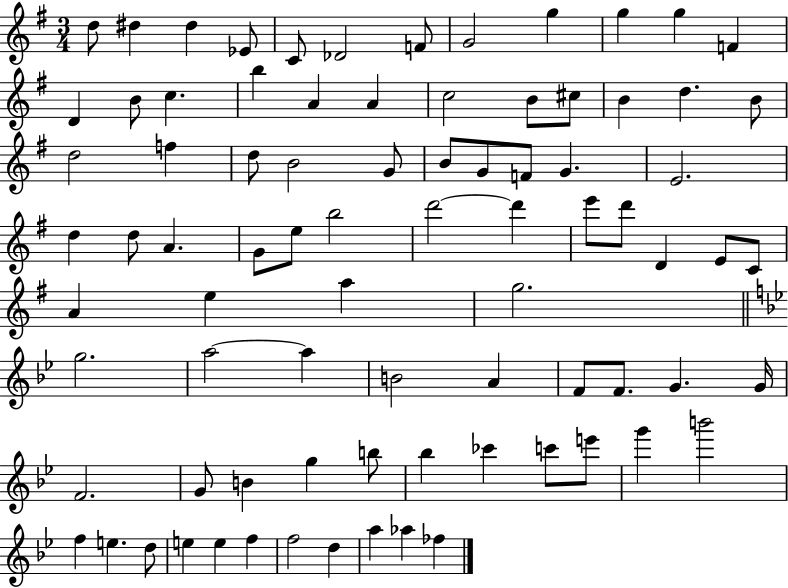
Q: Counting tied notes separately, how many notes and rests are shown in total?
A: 82